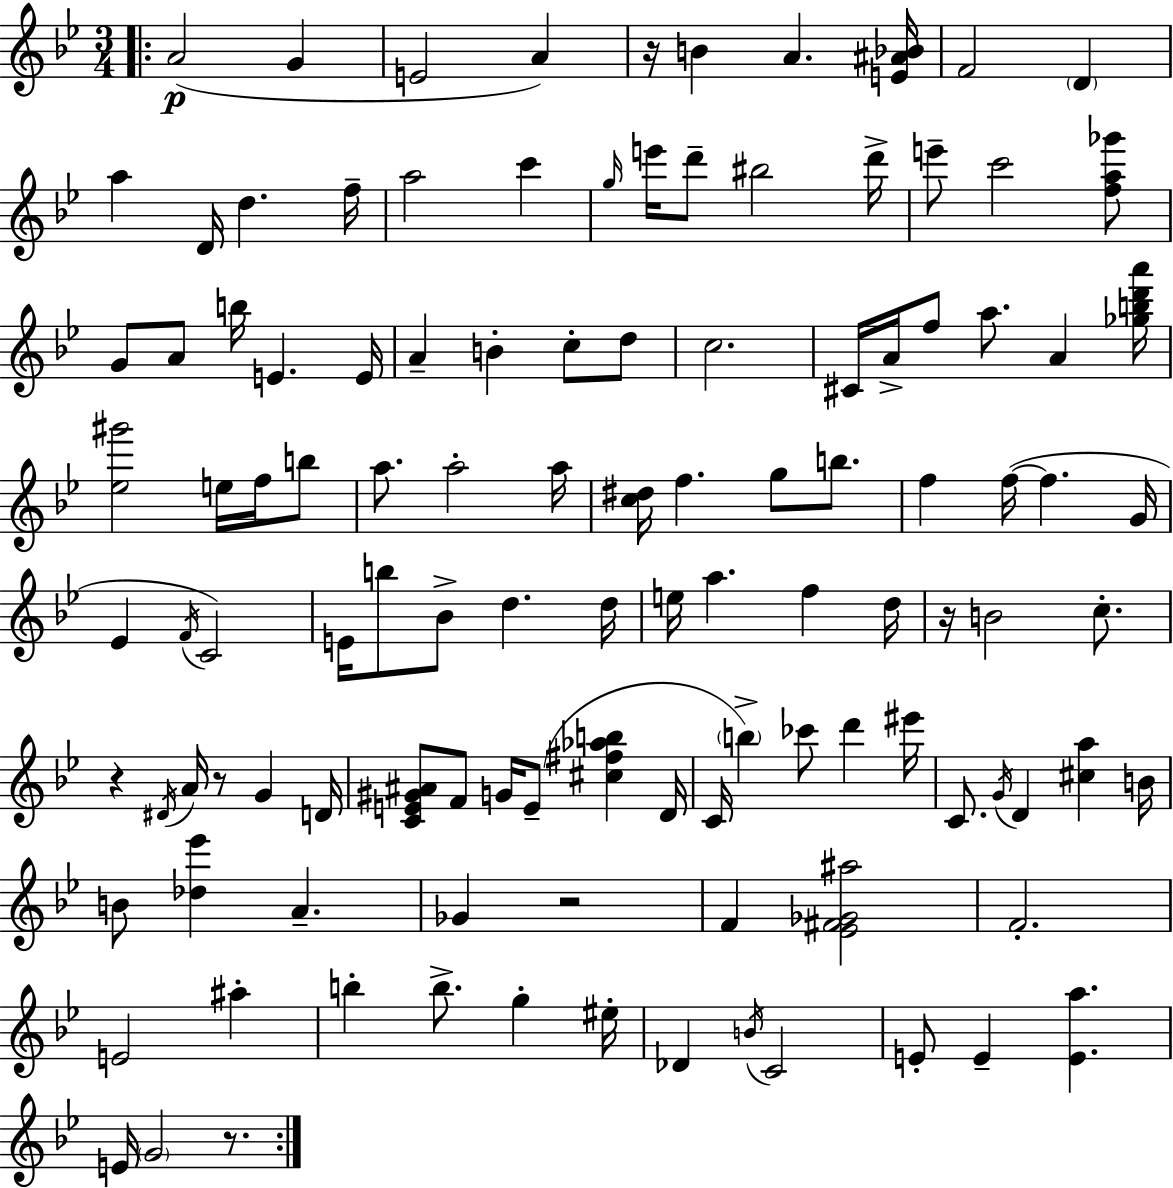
{
  \clef treble
  \numericTimeSignature
  \time 3/4
  \key g \minor
  \repeat volta 2 { \bar ".|:" a'2(\p g'4 | e'2 a'4) | r16 b'4 a'4. <e' ais' bes'>16 | f'2 \parenthesize d'4 | \break a''4 d'16 d''4. f''16-- | a''2 c'''4 | \grace { g''16 } e'''16 d'''8-- bis''2 d'''16-> | e'''8-- c'''2 <f'' a'' ges'''>8 | \break g'8 a'8 b''16 e'4. e'16 | a'4-- b'4-. c''8-. d''8 | c''2. | cis'16 a'16-> f''8 a''8. a'4 <ges'' b'' d''' a'''>16 | \break <ees'' gis'''>2 e''16 f''16 b''8 | a''8. a''2-. a''16 | <c'' dis''>16 f''4. g''8 b''8. | f''4 f''16~( f''4. g'16 | \break ees'4 \acciaccatura { f'16 }) c'2 | e'16 b''8 bes'8-> d''4. d''16 | e''16 a''4. f''4 d''16 | r16 b'2 c''8.-. | \break r4 \acciaccatura { dis'16 } a'16 r8 g'4 d'16 | <c' e' gis' ais'>8 f'8 g'16 e'8--( <cis'' fis'' aes'' b''>4 d'16 | c'16 \parenthesize b''4->) ces'''8 d'''4 eis'''16 | c'8. \acciaccatura { g'16 } d'4 <cis'' a''>4 b'16 | \break b'8 <des'' ees'''>4 a'4.-- | ges'4 r2 | f'4 <ees' fis' ges' ais''>2 | f'2.-. | \break e'2 ais''4-. | b''4-. b''8.-> g''4-. eis''16-. | des'4 \acciaccatura { b'16 } c'2 | e'8-. e'4-- <e' a''>4. | \break e'16 \parenthesize g'2 r8. | }
}